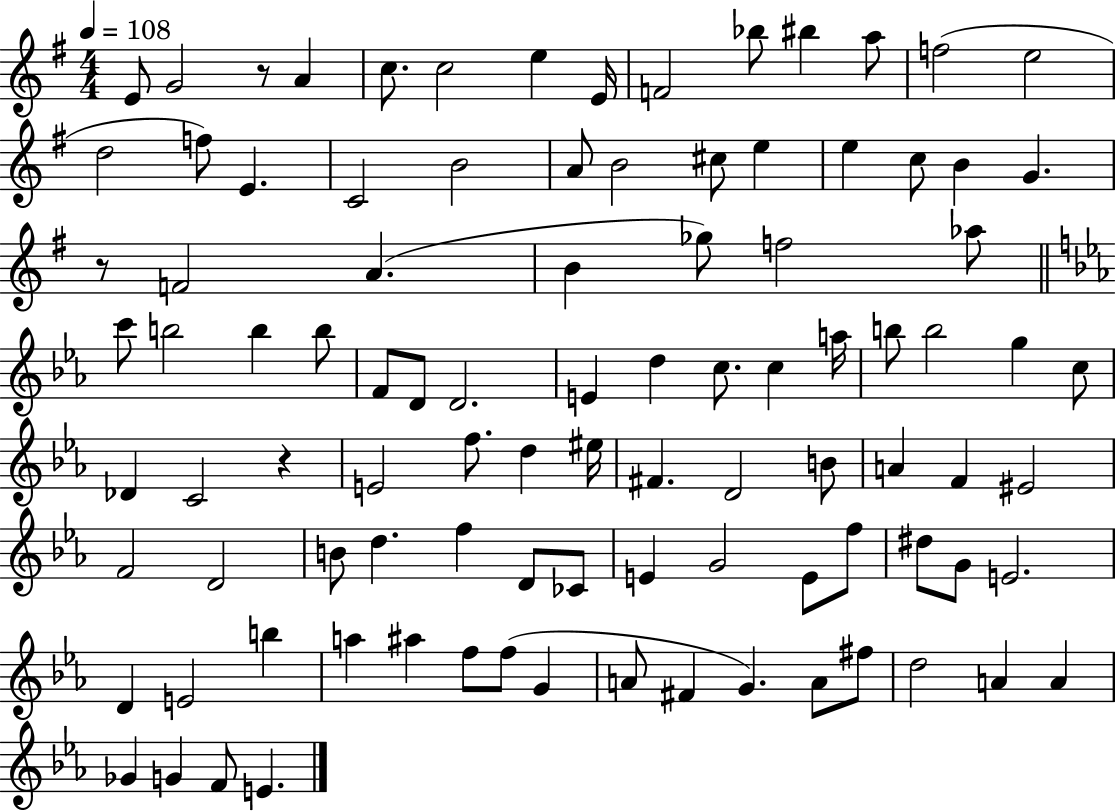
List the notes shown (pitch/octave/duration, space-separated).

E4/e G4/h R/e A4/q C5/e. C5/h E5/q E4/s F4/h Bb5/e B#5/q A5/e F5/h E5/h D5/h F5/e E4/q. C4/h B4/h A4/e B4/h C#5/e E5/q E5/q C5/e B4/q G4/q. R/e F4/h A4/q. B4/q Gb5/e F5/h Ab5/e C6/e B5/h B5/q B5/e F4/e D4/e D4/h. E4/q D5/q C5/e. C5/q A5/s B5/e B5/h G5/q C5/e Db4/q C4/h R/q E4/h F5/e. D5/q E#5/s F#4/q. D4/h B4/e A4/q F4/q E#4/h F4/h D4/h B4/e D5/q. F5/q D4/e Cb4/e E4/q G4/h E4/e F5/e D#5/e G4/e E4/h. D4/q E4/h B5/q A5/q A#5/q F5/e F5/e G4/q A4/e F#4/q G4/q. A4/e F#5/e D5/h A4/q A4/q Gb4/q G4/q F4/e E4/q.